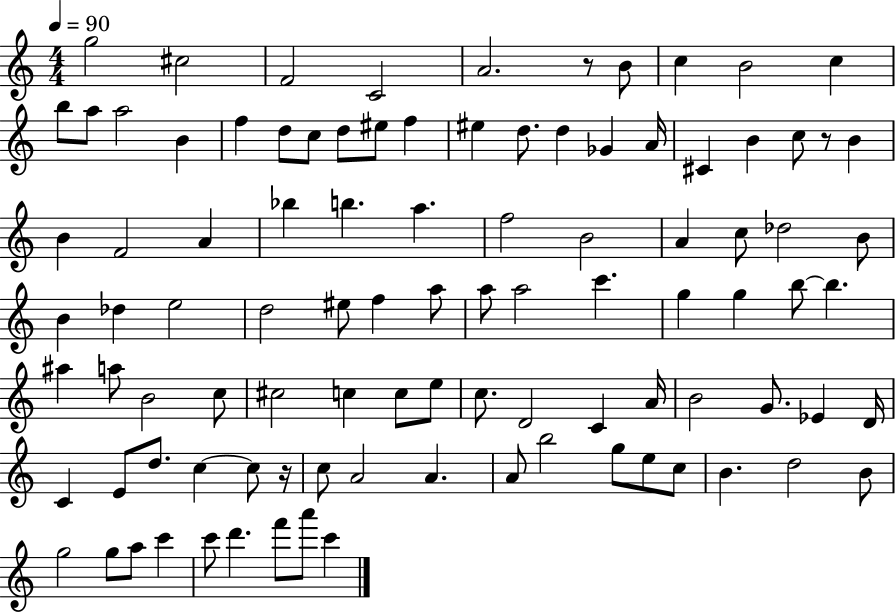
{
  \clef treble
  \numericTimeSignature
  \time 4/4
  \key c \major
  \tempo 4 = 90
  g''2 cis''2 | f'2 c'2 | a'2. r8 b'8 | c''4 b'2 c''4 | \break b''8 a''8 a''2 b'4 | f''4 d''8 c''8 d''8 eis''8 f''4 | eis''4 d''8. d''4 ges'4 a'16 | cis'4 b'4 c''8 r8 b'4 | \break b'4 f'2 a'4 | bes''4 b''4. a''4. | f''2 b'2 | a'4 c''8 des''2 b'8 | \break b'4 des''4 e''2 | d''2 eis''8 f''4 a''8 | a''8 a''2 c'''4. | g''4 g''4 b''8~ b''4. | \break ais''4 a''8 b'2 c''8 | cis''2 c''4 c''8 e''8 | c''8. d'2 c'4 a'16 | b'2 g'8. ees'4 d'16 | \break c'4 e'8 d''8. c''4~ c''8 r16 | c''8 a'2 a'4. | a'8 b''2 g''8 e''8 c''8 | b'4. d''2 b'8 | \break g''2 g''8 a''8 c'''4 | c'''8 d'''4. f'''8 a'''8 c'''4 | \bar "|."
}